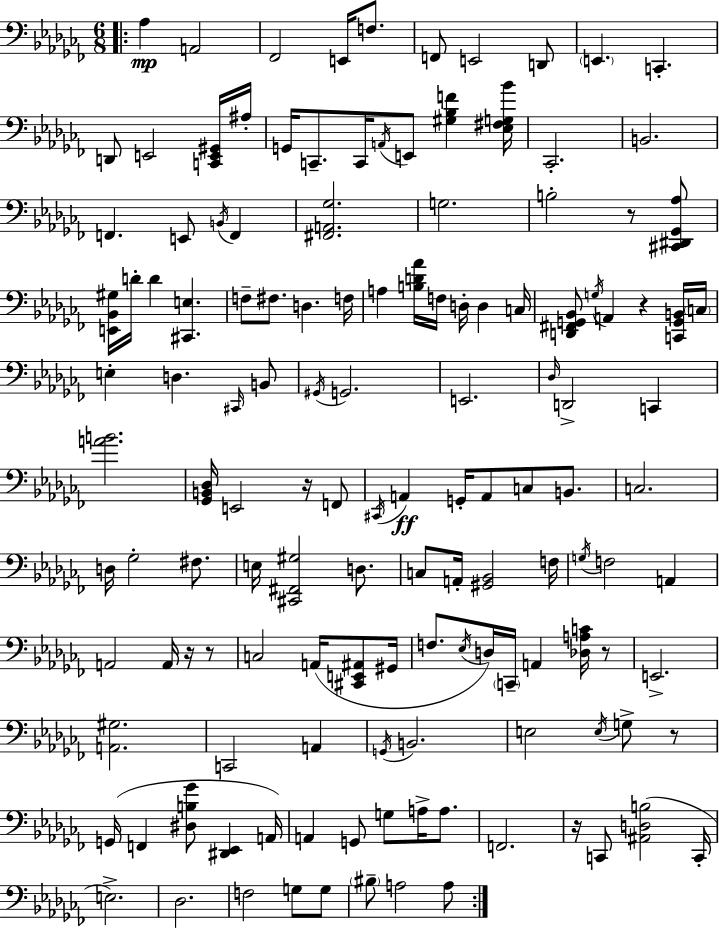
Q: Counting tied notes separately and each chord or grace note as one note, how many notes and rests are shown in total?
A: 135